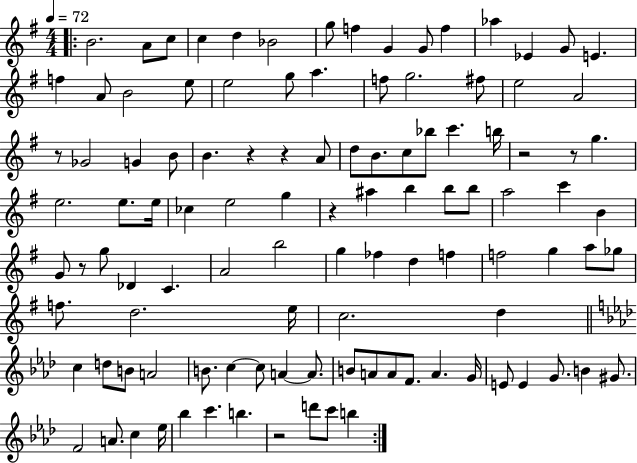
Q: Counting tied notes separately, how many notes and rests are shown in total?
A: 109